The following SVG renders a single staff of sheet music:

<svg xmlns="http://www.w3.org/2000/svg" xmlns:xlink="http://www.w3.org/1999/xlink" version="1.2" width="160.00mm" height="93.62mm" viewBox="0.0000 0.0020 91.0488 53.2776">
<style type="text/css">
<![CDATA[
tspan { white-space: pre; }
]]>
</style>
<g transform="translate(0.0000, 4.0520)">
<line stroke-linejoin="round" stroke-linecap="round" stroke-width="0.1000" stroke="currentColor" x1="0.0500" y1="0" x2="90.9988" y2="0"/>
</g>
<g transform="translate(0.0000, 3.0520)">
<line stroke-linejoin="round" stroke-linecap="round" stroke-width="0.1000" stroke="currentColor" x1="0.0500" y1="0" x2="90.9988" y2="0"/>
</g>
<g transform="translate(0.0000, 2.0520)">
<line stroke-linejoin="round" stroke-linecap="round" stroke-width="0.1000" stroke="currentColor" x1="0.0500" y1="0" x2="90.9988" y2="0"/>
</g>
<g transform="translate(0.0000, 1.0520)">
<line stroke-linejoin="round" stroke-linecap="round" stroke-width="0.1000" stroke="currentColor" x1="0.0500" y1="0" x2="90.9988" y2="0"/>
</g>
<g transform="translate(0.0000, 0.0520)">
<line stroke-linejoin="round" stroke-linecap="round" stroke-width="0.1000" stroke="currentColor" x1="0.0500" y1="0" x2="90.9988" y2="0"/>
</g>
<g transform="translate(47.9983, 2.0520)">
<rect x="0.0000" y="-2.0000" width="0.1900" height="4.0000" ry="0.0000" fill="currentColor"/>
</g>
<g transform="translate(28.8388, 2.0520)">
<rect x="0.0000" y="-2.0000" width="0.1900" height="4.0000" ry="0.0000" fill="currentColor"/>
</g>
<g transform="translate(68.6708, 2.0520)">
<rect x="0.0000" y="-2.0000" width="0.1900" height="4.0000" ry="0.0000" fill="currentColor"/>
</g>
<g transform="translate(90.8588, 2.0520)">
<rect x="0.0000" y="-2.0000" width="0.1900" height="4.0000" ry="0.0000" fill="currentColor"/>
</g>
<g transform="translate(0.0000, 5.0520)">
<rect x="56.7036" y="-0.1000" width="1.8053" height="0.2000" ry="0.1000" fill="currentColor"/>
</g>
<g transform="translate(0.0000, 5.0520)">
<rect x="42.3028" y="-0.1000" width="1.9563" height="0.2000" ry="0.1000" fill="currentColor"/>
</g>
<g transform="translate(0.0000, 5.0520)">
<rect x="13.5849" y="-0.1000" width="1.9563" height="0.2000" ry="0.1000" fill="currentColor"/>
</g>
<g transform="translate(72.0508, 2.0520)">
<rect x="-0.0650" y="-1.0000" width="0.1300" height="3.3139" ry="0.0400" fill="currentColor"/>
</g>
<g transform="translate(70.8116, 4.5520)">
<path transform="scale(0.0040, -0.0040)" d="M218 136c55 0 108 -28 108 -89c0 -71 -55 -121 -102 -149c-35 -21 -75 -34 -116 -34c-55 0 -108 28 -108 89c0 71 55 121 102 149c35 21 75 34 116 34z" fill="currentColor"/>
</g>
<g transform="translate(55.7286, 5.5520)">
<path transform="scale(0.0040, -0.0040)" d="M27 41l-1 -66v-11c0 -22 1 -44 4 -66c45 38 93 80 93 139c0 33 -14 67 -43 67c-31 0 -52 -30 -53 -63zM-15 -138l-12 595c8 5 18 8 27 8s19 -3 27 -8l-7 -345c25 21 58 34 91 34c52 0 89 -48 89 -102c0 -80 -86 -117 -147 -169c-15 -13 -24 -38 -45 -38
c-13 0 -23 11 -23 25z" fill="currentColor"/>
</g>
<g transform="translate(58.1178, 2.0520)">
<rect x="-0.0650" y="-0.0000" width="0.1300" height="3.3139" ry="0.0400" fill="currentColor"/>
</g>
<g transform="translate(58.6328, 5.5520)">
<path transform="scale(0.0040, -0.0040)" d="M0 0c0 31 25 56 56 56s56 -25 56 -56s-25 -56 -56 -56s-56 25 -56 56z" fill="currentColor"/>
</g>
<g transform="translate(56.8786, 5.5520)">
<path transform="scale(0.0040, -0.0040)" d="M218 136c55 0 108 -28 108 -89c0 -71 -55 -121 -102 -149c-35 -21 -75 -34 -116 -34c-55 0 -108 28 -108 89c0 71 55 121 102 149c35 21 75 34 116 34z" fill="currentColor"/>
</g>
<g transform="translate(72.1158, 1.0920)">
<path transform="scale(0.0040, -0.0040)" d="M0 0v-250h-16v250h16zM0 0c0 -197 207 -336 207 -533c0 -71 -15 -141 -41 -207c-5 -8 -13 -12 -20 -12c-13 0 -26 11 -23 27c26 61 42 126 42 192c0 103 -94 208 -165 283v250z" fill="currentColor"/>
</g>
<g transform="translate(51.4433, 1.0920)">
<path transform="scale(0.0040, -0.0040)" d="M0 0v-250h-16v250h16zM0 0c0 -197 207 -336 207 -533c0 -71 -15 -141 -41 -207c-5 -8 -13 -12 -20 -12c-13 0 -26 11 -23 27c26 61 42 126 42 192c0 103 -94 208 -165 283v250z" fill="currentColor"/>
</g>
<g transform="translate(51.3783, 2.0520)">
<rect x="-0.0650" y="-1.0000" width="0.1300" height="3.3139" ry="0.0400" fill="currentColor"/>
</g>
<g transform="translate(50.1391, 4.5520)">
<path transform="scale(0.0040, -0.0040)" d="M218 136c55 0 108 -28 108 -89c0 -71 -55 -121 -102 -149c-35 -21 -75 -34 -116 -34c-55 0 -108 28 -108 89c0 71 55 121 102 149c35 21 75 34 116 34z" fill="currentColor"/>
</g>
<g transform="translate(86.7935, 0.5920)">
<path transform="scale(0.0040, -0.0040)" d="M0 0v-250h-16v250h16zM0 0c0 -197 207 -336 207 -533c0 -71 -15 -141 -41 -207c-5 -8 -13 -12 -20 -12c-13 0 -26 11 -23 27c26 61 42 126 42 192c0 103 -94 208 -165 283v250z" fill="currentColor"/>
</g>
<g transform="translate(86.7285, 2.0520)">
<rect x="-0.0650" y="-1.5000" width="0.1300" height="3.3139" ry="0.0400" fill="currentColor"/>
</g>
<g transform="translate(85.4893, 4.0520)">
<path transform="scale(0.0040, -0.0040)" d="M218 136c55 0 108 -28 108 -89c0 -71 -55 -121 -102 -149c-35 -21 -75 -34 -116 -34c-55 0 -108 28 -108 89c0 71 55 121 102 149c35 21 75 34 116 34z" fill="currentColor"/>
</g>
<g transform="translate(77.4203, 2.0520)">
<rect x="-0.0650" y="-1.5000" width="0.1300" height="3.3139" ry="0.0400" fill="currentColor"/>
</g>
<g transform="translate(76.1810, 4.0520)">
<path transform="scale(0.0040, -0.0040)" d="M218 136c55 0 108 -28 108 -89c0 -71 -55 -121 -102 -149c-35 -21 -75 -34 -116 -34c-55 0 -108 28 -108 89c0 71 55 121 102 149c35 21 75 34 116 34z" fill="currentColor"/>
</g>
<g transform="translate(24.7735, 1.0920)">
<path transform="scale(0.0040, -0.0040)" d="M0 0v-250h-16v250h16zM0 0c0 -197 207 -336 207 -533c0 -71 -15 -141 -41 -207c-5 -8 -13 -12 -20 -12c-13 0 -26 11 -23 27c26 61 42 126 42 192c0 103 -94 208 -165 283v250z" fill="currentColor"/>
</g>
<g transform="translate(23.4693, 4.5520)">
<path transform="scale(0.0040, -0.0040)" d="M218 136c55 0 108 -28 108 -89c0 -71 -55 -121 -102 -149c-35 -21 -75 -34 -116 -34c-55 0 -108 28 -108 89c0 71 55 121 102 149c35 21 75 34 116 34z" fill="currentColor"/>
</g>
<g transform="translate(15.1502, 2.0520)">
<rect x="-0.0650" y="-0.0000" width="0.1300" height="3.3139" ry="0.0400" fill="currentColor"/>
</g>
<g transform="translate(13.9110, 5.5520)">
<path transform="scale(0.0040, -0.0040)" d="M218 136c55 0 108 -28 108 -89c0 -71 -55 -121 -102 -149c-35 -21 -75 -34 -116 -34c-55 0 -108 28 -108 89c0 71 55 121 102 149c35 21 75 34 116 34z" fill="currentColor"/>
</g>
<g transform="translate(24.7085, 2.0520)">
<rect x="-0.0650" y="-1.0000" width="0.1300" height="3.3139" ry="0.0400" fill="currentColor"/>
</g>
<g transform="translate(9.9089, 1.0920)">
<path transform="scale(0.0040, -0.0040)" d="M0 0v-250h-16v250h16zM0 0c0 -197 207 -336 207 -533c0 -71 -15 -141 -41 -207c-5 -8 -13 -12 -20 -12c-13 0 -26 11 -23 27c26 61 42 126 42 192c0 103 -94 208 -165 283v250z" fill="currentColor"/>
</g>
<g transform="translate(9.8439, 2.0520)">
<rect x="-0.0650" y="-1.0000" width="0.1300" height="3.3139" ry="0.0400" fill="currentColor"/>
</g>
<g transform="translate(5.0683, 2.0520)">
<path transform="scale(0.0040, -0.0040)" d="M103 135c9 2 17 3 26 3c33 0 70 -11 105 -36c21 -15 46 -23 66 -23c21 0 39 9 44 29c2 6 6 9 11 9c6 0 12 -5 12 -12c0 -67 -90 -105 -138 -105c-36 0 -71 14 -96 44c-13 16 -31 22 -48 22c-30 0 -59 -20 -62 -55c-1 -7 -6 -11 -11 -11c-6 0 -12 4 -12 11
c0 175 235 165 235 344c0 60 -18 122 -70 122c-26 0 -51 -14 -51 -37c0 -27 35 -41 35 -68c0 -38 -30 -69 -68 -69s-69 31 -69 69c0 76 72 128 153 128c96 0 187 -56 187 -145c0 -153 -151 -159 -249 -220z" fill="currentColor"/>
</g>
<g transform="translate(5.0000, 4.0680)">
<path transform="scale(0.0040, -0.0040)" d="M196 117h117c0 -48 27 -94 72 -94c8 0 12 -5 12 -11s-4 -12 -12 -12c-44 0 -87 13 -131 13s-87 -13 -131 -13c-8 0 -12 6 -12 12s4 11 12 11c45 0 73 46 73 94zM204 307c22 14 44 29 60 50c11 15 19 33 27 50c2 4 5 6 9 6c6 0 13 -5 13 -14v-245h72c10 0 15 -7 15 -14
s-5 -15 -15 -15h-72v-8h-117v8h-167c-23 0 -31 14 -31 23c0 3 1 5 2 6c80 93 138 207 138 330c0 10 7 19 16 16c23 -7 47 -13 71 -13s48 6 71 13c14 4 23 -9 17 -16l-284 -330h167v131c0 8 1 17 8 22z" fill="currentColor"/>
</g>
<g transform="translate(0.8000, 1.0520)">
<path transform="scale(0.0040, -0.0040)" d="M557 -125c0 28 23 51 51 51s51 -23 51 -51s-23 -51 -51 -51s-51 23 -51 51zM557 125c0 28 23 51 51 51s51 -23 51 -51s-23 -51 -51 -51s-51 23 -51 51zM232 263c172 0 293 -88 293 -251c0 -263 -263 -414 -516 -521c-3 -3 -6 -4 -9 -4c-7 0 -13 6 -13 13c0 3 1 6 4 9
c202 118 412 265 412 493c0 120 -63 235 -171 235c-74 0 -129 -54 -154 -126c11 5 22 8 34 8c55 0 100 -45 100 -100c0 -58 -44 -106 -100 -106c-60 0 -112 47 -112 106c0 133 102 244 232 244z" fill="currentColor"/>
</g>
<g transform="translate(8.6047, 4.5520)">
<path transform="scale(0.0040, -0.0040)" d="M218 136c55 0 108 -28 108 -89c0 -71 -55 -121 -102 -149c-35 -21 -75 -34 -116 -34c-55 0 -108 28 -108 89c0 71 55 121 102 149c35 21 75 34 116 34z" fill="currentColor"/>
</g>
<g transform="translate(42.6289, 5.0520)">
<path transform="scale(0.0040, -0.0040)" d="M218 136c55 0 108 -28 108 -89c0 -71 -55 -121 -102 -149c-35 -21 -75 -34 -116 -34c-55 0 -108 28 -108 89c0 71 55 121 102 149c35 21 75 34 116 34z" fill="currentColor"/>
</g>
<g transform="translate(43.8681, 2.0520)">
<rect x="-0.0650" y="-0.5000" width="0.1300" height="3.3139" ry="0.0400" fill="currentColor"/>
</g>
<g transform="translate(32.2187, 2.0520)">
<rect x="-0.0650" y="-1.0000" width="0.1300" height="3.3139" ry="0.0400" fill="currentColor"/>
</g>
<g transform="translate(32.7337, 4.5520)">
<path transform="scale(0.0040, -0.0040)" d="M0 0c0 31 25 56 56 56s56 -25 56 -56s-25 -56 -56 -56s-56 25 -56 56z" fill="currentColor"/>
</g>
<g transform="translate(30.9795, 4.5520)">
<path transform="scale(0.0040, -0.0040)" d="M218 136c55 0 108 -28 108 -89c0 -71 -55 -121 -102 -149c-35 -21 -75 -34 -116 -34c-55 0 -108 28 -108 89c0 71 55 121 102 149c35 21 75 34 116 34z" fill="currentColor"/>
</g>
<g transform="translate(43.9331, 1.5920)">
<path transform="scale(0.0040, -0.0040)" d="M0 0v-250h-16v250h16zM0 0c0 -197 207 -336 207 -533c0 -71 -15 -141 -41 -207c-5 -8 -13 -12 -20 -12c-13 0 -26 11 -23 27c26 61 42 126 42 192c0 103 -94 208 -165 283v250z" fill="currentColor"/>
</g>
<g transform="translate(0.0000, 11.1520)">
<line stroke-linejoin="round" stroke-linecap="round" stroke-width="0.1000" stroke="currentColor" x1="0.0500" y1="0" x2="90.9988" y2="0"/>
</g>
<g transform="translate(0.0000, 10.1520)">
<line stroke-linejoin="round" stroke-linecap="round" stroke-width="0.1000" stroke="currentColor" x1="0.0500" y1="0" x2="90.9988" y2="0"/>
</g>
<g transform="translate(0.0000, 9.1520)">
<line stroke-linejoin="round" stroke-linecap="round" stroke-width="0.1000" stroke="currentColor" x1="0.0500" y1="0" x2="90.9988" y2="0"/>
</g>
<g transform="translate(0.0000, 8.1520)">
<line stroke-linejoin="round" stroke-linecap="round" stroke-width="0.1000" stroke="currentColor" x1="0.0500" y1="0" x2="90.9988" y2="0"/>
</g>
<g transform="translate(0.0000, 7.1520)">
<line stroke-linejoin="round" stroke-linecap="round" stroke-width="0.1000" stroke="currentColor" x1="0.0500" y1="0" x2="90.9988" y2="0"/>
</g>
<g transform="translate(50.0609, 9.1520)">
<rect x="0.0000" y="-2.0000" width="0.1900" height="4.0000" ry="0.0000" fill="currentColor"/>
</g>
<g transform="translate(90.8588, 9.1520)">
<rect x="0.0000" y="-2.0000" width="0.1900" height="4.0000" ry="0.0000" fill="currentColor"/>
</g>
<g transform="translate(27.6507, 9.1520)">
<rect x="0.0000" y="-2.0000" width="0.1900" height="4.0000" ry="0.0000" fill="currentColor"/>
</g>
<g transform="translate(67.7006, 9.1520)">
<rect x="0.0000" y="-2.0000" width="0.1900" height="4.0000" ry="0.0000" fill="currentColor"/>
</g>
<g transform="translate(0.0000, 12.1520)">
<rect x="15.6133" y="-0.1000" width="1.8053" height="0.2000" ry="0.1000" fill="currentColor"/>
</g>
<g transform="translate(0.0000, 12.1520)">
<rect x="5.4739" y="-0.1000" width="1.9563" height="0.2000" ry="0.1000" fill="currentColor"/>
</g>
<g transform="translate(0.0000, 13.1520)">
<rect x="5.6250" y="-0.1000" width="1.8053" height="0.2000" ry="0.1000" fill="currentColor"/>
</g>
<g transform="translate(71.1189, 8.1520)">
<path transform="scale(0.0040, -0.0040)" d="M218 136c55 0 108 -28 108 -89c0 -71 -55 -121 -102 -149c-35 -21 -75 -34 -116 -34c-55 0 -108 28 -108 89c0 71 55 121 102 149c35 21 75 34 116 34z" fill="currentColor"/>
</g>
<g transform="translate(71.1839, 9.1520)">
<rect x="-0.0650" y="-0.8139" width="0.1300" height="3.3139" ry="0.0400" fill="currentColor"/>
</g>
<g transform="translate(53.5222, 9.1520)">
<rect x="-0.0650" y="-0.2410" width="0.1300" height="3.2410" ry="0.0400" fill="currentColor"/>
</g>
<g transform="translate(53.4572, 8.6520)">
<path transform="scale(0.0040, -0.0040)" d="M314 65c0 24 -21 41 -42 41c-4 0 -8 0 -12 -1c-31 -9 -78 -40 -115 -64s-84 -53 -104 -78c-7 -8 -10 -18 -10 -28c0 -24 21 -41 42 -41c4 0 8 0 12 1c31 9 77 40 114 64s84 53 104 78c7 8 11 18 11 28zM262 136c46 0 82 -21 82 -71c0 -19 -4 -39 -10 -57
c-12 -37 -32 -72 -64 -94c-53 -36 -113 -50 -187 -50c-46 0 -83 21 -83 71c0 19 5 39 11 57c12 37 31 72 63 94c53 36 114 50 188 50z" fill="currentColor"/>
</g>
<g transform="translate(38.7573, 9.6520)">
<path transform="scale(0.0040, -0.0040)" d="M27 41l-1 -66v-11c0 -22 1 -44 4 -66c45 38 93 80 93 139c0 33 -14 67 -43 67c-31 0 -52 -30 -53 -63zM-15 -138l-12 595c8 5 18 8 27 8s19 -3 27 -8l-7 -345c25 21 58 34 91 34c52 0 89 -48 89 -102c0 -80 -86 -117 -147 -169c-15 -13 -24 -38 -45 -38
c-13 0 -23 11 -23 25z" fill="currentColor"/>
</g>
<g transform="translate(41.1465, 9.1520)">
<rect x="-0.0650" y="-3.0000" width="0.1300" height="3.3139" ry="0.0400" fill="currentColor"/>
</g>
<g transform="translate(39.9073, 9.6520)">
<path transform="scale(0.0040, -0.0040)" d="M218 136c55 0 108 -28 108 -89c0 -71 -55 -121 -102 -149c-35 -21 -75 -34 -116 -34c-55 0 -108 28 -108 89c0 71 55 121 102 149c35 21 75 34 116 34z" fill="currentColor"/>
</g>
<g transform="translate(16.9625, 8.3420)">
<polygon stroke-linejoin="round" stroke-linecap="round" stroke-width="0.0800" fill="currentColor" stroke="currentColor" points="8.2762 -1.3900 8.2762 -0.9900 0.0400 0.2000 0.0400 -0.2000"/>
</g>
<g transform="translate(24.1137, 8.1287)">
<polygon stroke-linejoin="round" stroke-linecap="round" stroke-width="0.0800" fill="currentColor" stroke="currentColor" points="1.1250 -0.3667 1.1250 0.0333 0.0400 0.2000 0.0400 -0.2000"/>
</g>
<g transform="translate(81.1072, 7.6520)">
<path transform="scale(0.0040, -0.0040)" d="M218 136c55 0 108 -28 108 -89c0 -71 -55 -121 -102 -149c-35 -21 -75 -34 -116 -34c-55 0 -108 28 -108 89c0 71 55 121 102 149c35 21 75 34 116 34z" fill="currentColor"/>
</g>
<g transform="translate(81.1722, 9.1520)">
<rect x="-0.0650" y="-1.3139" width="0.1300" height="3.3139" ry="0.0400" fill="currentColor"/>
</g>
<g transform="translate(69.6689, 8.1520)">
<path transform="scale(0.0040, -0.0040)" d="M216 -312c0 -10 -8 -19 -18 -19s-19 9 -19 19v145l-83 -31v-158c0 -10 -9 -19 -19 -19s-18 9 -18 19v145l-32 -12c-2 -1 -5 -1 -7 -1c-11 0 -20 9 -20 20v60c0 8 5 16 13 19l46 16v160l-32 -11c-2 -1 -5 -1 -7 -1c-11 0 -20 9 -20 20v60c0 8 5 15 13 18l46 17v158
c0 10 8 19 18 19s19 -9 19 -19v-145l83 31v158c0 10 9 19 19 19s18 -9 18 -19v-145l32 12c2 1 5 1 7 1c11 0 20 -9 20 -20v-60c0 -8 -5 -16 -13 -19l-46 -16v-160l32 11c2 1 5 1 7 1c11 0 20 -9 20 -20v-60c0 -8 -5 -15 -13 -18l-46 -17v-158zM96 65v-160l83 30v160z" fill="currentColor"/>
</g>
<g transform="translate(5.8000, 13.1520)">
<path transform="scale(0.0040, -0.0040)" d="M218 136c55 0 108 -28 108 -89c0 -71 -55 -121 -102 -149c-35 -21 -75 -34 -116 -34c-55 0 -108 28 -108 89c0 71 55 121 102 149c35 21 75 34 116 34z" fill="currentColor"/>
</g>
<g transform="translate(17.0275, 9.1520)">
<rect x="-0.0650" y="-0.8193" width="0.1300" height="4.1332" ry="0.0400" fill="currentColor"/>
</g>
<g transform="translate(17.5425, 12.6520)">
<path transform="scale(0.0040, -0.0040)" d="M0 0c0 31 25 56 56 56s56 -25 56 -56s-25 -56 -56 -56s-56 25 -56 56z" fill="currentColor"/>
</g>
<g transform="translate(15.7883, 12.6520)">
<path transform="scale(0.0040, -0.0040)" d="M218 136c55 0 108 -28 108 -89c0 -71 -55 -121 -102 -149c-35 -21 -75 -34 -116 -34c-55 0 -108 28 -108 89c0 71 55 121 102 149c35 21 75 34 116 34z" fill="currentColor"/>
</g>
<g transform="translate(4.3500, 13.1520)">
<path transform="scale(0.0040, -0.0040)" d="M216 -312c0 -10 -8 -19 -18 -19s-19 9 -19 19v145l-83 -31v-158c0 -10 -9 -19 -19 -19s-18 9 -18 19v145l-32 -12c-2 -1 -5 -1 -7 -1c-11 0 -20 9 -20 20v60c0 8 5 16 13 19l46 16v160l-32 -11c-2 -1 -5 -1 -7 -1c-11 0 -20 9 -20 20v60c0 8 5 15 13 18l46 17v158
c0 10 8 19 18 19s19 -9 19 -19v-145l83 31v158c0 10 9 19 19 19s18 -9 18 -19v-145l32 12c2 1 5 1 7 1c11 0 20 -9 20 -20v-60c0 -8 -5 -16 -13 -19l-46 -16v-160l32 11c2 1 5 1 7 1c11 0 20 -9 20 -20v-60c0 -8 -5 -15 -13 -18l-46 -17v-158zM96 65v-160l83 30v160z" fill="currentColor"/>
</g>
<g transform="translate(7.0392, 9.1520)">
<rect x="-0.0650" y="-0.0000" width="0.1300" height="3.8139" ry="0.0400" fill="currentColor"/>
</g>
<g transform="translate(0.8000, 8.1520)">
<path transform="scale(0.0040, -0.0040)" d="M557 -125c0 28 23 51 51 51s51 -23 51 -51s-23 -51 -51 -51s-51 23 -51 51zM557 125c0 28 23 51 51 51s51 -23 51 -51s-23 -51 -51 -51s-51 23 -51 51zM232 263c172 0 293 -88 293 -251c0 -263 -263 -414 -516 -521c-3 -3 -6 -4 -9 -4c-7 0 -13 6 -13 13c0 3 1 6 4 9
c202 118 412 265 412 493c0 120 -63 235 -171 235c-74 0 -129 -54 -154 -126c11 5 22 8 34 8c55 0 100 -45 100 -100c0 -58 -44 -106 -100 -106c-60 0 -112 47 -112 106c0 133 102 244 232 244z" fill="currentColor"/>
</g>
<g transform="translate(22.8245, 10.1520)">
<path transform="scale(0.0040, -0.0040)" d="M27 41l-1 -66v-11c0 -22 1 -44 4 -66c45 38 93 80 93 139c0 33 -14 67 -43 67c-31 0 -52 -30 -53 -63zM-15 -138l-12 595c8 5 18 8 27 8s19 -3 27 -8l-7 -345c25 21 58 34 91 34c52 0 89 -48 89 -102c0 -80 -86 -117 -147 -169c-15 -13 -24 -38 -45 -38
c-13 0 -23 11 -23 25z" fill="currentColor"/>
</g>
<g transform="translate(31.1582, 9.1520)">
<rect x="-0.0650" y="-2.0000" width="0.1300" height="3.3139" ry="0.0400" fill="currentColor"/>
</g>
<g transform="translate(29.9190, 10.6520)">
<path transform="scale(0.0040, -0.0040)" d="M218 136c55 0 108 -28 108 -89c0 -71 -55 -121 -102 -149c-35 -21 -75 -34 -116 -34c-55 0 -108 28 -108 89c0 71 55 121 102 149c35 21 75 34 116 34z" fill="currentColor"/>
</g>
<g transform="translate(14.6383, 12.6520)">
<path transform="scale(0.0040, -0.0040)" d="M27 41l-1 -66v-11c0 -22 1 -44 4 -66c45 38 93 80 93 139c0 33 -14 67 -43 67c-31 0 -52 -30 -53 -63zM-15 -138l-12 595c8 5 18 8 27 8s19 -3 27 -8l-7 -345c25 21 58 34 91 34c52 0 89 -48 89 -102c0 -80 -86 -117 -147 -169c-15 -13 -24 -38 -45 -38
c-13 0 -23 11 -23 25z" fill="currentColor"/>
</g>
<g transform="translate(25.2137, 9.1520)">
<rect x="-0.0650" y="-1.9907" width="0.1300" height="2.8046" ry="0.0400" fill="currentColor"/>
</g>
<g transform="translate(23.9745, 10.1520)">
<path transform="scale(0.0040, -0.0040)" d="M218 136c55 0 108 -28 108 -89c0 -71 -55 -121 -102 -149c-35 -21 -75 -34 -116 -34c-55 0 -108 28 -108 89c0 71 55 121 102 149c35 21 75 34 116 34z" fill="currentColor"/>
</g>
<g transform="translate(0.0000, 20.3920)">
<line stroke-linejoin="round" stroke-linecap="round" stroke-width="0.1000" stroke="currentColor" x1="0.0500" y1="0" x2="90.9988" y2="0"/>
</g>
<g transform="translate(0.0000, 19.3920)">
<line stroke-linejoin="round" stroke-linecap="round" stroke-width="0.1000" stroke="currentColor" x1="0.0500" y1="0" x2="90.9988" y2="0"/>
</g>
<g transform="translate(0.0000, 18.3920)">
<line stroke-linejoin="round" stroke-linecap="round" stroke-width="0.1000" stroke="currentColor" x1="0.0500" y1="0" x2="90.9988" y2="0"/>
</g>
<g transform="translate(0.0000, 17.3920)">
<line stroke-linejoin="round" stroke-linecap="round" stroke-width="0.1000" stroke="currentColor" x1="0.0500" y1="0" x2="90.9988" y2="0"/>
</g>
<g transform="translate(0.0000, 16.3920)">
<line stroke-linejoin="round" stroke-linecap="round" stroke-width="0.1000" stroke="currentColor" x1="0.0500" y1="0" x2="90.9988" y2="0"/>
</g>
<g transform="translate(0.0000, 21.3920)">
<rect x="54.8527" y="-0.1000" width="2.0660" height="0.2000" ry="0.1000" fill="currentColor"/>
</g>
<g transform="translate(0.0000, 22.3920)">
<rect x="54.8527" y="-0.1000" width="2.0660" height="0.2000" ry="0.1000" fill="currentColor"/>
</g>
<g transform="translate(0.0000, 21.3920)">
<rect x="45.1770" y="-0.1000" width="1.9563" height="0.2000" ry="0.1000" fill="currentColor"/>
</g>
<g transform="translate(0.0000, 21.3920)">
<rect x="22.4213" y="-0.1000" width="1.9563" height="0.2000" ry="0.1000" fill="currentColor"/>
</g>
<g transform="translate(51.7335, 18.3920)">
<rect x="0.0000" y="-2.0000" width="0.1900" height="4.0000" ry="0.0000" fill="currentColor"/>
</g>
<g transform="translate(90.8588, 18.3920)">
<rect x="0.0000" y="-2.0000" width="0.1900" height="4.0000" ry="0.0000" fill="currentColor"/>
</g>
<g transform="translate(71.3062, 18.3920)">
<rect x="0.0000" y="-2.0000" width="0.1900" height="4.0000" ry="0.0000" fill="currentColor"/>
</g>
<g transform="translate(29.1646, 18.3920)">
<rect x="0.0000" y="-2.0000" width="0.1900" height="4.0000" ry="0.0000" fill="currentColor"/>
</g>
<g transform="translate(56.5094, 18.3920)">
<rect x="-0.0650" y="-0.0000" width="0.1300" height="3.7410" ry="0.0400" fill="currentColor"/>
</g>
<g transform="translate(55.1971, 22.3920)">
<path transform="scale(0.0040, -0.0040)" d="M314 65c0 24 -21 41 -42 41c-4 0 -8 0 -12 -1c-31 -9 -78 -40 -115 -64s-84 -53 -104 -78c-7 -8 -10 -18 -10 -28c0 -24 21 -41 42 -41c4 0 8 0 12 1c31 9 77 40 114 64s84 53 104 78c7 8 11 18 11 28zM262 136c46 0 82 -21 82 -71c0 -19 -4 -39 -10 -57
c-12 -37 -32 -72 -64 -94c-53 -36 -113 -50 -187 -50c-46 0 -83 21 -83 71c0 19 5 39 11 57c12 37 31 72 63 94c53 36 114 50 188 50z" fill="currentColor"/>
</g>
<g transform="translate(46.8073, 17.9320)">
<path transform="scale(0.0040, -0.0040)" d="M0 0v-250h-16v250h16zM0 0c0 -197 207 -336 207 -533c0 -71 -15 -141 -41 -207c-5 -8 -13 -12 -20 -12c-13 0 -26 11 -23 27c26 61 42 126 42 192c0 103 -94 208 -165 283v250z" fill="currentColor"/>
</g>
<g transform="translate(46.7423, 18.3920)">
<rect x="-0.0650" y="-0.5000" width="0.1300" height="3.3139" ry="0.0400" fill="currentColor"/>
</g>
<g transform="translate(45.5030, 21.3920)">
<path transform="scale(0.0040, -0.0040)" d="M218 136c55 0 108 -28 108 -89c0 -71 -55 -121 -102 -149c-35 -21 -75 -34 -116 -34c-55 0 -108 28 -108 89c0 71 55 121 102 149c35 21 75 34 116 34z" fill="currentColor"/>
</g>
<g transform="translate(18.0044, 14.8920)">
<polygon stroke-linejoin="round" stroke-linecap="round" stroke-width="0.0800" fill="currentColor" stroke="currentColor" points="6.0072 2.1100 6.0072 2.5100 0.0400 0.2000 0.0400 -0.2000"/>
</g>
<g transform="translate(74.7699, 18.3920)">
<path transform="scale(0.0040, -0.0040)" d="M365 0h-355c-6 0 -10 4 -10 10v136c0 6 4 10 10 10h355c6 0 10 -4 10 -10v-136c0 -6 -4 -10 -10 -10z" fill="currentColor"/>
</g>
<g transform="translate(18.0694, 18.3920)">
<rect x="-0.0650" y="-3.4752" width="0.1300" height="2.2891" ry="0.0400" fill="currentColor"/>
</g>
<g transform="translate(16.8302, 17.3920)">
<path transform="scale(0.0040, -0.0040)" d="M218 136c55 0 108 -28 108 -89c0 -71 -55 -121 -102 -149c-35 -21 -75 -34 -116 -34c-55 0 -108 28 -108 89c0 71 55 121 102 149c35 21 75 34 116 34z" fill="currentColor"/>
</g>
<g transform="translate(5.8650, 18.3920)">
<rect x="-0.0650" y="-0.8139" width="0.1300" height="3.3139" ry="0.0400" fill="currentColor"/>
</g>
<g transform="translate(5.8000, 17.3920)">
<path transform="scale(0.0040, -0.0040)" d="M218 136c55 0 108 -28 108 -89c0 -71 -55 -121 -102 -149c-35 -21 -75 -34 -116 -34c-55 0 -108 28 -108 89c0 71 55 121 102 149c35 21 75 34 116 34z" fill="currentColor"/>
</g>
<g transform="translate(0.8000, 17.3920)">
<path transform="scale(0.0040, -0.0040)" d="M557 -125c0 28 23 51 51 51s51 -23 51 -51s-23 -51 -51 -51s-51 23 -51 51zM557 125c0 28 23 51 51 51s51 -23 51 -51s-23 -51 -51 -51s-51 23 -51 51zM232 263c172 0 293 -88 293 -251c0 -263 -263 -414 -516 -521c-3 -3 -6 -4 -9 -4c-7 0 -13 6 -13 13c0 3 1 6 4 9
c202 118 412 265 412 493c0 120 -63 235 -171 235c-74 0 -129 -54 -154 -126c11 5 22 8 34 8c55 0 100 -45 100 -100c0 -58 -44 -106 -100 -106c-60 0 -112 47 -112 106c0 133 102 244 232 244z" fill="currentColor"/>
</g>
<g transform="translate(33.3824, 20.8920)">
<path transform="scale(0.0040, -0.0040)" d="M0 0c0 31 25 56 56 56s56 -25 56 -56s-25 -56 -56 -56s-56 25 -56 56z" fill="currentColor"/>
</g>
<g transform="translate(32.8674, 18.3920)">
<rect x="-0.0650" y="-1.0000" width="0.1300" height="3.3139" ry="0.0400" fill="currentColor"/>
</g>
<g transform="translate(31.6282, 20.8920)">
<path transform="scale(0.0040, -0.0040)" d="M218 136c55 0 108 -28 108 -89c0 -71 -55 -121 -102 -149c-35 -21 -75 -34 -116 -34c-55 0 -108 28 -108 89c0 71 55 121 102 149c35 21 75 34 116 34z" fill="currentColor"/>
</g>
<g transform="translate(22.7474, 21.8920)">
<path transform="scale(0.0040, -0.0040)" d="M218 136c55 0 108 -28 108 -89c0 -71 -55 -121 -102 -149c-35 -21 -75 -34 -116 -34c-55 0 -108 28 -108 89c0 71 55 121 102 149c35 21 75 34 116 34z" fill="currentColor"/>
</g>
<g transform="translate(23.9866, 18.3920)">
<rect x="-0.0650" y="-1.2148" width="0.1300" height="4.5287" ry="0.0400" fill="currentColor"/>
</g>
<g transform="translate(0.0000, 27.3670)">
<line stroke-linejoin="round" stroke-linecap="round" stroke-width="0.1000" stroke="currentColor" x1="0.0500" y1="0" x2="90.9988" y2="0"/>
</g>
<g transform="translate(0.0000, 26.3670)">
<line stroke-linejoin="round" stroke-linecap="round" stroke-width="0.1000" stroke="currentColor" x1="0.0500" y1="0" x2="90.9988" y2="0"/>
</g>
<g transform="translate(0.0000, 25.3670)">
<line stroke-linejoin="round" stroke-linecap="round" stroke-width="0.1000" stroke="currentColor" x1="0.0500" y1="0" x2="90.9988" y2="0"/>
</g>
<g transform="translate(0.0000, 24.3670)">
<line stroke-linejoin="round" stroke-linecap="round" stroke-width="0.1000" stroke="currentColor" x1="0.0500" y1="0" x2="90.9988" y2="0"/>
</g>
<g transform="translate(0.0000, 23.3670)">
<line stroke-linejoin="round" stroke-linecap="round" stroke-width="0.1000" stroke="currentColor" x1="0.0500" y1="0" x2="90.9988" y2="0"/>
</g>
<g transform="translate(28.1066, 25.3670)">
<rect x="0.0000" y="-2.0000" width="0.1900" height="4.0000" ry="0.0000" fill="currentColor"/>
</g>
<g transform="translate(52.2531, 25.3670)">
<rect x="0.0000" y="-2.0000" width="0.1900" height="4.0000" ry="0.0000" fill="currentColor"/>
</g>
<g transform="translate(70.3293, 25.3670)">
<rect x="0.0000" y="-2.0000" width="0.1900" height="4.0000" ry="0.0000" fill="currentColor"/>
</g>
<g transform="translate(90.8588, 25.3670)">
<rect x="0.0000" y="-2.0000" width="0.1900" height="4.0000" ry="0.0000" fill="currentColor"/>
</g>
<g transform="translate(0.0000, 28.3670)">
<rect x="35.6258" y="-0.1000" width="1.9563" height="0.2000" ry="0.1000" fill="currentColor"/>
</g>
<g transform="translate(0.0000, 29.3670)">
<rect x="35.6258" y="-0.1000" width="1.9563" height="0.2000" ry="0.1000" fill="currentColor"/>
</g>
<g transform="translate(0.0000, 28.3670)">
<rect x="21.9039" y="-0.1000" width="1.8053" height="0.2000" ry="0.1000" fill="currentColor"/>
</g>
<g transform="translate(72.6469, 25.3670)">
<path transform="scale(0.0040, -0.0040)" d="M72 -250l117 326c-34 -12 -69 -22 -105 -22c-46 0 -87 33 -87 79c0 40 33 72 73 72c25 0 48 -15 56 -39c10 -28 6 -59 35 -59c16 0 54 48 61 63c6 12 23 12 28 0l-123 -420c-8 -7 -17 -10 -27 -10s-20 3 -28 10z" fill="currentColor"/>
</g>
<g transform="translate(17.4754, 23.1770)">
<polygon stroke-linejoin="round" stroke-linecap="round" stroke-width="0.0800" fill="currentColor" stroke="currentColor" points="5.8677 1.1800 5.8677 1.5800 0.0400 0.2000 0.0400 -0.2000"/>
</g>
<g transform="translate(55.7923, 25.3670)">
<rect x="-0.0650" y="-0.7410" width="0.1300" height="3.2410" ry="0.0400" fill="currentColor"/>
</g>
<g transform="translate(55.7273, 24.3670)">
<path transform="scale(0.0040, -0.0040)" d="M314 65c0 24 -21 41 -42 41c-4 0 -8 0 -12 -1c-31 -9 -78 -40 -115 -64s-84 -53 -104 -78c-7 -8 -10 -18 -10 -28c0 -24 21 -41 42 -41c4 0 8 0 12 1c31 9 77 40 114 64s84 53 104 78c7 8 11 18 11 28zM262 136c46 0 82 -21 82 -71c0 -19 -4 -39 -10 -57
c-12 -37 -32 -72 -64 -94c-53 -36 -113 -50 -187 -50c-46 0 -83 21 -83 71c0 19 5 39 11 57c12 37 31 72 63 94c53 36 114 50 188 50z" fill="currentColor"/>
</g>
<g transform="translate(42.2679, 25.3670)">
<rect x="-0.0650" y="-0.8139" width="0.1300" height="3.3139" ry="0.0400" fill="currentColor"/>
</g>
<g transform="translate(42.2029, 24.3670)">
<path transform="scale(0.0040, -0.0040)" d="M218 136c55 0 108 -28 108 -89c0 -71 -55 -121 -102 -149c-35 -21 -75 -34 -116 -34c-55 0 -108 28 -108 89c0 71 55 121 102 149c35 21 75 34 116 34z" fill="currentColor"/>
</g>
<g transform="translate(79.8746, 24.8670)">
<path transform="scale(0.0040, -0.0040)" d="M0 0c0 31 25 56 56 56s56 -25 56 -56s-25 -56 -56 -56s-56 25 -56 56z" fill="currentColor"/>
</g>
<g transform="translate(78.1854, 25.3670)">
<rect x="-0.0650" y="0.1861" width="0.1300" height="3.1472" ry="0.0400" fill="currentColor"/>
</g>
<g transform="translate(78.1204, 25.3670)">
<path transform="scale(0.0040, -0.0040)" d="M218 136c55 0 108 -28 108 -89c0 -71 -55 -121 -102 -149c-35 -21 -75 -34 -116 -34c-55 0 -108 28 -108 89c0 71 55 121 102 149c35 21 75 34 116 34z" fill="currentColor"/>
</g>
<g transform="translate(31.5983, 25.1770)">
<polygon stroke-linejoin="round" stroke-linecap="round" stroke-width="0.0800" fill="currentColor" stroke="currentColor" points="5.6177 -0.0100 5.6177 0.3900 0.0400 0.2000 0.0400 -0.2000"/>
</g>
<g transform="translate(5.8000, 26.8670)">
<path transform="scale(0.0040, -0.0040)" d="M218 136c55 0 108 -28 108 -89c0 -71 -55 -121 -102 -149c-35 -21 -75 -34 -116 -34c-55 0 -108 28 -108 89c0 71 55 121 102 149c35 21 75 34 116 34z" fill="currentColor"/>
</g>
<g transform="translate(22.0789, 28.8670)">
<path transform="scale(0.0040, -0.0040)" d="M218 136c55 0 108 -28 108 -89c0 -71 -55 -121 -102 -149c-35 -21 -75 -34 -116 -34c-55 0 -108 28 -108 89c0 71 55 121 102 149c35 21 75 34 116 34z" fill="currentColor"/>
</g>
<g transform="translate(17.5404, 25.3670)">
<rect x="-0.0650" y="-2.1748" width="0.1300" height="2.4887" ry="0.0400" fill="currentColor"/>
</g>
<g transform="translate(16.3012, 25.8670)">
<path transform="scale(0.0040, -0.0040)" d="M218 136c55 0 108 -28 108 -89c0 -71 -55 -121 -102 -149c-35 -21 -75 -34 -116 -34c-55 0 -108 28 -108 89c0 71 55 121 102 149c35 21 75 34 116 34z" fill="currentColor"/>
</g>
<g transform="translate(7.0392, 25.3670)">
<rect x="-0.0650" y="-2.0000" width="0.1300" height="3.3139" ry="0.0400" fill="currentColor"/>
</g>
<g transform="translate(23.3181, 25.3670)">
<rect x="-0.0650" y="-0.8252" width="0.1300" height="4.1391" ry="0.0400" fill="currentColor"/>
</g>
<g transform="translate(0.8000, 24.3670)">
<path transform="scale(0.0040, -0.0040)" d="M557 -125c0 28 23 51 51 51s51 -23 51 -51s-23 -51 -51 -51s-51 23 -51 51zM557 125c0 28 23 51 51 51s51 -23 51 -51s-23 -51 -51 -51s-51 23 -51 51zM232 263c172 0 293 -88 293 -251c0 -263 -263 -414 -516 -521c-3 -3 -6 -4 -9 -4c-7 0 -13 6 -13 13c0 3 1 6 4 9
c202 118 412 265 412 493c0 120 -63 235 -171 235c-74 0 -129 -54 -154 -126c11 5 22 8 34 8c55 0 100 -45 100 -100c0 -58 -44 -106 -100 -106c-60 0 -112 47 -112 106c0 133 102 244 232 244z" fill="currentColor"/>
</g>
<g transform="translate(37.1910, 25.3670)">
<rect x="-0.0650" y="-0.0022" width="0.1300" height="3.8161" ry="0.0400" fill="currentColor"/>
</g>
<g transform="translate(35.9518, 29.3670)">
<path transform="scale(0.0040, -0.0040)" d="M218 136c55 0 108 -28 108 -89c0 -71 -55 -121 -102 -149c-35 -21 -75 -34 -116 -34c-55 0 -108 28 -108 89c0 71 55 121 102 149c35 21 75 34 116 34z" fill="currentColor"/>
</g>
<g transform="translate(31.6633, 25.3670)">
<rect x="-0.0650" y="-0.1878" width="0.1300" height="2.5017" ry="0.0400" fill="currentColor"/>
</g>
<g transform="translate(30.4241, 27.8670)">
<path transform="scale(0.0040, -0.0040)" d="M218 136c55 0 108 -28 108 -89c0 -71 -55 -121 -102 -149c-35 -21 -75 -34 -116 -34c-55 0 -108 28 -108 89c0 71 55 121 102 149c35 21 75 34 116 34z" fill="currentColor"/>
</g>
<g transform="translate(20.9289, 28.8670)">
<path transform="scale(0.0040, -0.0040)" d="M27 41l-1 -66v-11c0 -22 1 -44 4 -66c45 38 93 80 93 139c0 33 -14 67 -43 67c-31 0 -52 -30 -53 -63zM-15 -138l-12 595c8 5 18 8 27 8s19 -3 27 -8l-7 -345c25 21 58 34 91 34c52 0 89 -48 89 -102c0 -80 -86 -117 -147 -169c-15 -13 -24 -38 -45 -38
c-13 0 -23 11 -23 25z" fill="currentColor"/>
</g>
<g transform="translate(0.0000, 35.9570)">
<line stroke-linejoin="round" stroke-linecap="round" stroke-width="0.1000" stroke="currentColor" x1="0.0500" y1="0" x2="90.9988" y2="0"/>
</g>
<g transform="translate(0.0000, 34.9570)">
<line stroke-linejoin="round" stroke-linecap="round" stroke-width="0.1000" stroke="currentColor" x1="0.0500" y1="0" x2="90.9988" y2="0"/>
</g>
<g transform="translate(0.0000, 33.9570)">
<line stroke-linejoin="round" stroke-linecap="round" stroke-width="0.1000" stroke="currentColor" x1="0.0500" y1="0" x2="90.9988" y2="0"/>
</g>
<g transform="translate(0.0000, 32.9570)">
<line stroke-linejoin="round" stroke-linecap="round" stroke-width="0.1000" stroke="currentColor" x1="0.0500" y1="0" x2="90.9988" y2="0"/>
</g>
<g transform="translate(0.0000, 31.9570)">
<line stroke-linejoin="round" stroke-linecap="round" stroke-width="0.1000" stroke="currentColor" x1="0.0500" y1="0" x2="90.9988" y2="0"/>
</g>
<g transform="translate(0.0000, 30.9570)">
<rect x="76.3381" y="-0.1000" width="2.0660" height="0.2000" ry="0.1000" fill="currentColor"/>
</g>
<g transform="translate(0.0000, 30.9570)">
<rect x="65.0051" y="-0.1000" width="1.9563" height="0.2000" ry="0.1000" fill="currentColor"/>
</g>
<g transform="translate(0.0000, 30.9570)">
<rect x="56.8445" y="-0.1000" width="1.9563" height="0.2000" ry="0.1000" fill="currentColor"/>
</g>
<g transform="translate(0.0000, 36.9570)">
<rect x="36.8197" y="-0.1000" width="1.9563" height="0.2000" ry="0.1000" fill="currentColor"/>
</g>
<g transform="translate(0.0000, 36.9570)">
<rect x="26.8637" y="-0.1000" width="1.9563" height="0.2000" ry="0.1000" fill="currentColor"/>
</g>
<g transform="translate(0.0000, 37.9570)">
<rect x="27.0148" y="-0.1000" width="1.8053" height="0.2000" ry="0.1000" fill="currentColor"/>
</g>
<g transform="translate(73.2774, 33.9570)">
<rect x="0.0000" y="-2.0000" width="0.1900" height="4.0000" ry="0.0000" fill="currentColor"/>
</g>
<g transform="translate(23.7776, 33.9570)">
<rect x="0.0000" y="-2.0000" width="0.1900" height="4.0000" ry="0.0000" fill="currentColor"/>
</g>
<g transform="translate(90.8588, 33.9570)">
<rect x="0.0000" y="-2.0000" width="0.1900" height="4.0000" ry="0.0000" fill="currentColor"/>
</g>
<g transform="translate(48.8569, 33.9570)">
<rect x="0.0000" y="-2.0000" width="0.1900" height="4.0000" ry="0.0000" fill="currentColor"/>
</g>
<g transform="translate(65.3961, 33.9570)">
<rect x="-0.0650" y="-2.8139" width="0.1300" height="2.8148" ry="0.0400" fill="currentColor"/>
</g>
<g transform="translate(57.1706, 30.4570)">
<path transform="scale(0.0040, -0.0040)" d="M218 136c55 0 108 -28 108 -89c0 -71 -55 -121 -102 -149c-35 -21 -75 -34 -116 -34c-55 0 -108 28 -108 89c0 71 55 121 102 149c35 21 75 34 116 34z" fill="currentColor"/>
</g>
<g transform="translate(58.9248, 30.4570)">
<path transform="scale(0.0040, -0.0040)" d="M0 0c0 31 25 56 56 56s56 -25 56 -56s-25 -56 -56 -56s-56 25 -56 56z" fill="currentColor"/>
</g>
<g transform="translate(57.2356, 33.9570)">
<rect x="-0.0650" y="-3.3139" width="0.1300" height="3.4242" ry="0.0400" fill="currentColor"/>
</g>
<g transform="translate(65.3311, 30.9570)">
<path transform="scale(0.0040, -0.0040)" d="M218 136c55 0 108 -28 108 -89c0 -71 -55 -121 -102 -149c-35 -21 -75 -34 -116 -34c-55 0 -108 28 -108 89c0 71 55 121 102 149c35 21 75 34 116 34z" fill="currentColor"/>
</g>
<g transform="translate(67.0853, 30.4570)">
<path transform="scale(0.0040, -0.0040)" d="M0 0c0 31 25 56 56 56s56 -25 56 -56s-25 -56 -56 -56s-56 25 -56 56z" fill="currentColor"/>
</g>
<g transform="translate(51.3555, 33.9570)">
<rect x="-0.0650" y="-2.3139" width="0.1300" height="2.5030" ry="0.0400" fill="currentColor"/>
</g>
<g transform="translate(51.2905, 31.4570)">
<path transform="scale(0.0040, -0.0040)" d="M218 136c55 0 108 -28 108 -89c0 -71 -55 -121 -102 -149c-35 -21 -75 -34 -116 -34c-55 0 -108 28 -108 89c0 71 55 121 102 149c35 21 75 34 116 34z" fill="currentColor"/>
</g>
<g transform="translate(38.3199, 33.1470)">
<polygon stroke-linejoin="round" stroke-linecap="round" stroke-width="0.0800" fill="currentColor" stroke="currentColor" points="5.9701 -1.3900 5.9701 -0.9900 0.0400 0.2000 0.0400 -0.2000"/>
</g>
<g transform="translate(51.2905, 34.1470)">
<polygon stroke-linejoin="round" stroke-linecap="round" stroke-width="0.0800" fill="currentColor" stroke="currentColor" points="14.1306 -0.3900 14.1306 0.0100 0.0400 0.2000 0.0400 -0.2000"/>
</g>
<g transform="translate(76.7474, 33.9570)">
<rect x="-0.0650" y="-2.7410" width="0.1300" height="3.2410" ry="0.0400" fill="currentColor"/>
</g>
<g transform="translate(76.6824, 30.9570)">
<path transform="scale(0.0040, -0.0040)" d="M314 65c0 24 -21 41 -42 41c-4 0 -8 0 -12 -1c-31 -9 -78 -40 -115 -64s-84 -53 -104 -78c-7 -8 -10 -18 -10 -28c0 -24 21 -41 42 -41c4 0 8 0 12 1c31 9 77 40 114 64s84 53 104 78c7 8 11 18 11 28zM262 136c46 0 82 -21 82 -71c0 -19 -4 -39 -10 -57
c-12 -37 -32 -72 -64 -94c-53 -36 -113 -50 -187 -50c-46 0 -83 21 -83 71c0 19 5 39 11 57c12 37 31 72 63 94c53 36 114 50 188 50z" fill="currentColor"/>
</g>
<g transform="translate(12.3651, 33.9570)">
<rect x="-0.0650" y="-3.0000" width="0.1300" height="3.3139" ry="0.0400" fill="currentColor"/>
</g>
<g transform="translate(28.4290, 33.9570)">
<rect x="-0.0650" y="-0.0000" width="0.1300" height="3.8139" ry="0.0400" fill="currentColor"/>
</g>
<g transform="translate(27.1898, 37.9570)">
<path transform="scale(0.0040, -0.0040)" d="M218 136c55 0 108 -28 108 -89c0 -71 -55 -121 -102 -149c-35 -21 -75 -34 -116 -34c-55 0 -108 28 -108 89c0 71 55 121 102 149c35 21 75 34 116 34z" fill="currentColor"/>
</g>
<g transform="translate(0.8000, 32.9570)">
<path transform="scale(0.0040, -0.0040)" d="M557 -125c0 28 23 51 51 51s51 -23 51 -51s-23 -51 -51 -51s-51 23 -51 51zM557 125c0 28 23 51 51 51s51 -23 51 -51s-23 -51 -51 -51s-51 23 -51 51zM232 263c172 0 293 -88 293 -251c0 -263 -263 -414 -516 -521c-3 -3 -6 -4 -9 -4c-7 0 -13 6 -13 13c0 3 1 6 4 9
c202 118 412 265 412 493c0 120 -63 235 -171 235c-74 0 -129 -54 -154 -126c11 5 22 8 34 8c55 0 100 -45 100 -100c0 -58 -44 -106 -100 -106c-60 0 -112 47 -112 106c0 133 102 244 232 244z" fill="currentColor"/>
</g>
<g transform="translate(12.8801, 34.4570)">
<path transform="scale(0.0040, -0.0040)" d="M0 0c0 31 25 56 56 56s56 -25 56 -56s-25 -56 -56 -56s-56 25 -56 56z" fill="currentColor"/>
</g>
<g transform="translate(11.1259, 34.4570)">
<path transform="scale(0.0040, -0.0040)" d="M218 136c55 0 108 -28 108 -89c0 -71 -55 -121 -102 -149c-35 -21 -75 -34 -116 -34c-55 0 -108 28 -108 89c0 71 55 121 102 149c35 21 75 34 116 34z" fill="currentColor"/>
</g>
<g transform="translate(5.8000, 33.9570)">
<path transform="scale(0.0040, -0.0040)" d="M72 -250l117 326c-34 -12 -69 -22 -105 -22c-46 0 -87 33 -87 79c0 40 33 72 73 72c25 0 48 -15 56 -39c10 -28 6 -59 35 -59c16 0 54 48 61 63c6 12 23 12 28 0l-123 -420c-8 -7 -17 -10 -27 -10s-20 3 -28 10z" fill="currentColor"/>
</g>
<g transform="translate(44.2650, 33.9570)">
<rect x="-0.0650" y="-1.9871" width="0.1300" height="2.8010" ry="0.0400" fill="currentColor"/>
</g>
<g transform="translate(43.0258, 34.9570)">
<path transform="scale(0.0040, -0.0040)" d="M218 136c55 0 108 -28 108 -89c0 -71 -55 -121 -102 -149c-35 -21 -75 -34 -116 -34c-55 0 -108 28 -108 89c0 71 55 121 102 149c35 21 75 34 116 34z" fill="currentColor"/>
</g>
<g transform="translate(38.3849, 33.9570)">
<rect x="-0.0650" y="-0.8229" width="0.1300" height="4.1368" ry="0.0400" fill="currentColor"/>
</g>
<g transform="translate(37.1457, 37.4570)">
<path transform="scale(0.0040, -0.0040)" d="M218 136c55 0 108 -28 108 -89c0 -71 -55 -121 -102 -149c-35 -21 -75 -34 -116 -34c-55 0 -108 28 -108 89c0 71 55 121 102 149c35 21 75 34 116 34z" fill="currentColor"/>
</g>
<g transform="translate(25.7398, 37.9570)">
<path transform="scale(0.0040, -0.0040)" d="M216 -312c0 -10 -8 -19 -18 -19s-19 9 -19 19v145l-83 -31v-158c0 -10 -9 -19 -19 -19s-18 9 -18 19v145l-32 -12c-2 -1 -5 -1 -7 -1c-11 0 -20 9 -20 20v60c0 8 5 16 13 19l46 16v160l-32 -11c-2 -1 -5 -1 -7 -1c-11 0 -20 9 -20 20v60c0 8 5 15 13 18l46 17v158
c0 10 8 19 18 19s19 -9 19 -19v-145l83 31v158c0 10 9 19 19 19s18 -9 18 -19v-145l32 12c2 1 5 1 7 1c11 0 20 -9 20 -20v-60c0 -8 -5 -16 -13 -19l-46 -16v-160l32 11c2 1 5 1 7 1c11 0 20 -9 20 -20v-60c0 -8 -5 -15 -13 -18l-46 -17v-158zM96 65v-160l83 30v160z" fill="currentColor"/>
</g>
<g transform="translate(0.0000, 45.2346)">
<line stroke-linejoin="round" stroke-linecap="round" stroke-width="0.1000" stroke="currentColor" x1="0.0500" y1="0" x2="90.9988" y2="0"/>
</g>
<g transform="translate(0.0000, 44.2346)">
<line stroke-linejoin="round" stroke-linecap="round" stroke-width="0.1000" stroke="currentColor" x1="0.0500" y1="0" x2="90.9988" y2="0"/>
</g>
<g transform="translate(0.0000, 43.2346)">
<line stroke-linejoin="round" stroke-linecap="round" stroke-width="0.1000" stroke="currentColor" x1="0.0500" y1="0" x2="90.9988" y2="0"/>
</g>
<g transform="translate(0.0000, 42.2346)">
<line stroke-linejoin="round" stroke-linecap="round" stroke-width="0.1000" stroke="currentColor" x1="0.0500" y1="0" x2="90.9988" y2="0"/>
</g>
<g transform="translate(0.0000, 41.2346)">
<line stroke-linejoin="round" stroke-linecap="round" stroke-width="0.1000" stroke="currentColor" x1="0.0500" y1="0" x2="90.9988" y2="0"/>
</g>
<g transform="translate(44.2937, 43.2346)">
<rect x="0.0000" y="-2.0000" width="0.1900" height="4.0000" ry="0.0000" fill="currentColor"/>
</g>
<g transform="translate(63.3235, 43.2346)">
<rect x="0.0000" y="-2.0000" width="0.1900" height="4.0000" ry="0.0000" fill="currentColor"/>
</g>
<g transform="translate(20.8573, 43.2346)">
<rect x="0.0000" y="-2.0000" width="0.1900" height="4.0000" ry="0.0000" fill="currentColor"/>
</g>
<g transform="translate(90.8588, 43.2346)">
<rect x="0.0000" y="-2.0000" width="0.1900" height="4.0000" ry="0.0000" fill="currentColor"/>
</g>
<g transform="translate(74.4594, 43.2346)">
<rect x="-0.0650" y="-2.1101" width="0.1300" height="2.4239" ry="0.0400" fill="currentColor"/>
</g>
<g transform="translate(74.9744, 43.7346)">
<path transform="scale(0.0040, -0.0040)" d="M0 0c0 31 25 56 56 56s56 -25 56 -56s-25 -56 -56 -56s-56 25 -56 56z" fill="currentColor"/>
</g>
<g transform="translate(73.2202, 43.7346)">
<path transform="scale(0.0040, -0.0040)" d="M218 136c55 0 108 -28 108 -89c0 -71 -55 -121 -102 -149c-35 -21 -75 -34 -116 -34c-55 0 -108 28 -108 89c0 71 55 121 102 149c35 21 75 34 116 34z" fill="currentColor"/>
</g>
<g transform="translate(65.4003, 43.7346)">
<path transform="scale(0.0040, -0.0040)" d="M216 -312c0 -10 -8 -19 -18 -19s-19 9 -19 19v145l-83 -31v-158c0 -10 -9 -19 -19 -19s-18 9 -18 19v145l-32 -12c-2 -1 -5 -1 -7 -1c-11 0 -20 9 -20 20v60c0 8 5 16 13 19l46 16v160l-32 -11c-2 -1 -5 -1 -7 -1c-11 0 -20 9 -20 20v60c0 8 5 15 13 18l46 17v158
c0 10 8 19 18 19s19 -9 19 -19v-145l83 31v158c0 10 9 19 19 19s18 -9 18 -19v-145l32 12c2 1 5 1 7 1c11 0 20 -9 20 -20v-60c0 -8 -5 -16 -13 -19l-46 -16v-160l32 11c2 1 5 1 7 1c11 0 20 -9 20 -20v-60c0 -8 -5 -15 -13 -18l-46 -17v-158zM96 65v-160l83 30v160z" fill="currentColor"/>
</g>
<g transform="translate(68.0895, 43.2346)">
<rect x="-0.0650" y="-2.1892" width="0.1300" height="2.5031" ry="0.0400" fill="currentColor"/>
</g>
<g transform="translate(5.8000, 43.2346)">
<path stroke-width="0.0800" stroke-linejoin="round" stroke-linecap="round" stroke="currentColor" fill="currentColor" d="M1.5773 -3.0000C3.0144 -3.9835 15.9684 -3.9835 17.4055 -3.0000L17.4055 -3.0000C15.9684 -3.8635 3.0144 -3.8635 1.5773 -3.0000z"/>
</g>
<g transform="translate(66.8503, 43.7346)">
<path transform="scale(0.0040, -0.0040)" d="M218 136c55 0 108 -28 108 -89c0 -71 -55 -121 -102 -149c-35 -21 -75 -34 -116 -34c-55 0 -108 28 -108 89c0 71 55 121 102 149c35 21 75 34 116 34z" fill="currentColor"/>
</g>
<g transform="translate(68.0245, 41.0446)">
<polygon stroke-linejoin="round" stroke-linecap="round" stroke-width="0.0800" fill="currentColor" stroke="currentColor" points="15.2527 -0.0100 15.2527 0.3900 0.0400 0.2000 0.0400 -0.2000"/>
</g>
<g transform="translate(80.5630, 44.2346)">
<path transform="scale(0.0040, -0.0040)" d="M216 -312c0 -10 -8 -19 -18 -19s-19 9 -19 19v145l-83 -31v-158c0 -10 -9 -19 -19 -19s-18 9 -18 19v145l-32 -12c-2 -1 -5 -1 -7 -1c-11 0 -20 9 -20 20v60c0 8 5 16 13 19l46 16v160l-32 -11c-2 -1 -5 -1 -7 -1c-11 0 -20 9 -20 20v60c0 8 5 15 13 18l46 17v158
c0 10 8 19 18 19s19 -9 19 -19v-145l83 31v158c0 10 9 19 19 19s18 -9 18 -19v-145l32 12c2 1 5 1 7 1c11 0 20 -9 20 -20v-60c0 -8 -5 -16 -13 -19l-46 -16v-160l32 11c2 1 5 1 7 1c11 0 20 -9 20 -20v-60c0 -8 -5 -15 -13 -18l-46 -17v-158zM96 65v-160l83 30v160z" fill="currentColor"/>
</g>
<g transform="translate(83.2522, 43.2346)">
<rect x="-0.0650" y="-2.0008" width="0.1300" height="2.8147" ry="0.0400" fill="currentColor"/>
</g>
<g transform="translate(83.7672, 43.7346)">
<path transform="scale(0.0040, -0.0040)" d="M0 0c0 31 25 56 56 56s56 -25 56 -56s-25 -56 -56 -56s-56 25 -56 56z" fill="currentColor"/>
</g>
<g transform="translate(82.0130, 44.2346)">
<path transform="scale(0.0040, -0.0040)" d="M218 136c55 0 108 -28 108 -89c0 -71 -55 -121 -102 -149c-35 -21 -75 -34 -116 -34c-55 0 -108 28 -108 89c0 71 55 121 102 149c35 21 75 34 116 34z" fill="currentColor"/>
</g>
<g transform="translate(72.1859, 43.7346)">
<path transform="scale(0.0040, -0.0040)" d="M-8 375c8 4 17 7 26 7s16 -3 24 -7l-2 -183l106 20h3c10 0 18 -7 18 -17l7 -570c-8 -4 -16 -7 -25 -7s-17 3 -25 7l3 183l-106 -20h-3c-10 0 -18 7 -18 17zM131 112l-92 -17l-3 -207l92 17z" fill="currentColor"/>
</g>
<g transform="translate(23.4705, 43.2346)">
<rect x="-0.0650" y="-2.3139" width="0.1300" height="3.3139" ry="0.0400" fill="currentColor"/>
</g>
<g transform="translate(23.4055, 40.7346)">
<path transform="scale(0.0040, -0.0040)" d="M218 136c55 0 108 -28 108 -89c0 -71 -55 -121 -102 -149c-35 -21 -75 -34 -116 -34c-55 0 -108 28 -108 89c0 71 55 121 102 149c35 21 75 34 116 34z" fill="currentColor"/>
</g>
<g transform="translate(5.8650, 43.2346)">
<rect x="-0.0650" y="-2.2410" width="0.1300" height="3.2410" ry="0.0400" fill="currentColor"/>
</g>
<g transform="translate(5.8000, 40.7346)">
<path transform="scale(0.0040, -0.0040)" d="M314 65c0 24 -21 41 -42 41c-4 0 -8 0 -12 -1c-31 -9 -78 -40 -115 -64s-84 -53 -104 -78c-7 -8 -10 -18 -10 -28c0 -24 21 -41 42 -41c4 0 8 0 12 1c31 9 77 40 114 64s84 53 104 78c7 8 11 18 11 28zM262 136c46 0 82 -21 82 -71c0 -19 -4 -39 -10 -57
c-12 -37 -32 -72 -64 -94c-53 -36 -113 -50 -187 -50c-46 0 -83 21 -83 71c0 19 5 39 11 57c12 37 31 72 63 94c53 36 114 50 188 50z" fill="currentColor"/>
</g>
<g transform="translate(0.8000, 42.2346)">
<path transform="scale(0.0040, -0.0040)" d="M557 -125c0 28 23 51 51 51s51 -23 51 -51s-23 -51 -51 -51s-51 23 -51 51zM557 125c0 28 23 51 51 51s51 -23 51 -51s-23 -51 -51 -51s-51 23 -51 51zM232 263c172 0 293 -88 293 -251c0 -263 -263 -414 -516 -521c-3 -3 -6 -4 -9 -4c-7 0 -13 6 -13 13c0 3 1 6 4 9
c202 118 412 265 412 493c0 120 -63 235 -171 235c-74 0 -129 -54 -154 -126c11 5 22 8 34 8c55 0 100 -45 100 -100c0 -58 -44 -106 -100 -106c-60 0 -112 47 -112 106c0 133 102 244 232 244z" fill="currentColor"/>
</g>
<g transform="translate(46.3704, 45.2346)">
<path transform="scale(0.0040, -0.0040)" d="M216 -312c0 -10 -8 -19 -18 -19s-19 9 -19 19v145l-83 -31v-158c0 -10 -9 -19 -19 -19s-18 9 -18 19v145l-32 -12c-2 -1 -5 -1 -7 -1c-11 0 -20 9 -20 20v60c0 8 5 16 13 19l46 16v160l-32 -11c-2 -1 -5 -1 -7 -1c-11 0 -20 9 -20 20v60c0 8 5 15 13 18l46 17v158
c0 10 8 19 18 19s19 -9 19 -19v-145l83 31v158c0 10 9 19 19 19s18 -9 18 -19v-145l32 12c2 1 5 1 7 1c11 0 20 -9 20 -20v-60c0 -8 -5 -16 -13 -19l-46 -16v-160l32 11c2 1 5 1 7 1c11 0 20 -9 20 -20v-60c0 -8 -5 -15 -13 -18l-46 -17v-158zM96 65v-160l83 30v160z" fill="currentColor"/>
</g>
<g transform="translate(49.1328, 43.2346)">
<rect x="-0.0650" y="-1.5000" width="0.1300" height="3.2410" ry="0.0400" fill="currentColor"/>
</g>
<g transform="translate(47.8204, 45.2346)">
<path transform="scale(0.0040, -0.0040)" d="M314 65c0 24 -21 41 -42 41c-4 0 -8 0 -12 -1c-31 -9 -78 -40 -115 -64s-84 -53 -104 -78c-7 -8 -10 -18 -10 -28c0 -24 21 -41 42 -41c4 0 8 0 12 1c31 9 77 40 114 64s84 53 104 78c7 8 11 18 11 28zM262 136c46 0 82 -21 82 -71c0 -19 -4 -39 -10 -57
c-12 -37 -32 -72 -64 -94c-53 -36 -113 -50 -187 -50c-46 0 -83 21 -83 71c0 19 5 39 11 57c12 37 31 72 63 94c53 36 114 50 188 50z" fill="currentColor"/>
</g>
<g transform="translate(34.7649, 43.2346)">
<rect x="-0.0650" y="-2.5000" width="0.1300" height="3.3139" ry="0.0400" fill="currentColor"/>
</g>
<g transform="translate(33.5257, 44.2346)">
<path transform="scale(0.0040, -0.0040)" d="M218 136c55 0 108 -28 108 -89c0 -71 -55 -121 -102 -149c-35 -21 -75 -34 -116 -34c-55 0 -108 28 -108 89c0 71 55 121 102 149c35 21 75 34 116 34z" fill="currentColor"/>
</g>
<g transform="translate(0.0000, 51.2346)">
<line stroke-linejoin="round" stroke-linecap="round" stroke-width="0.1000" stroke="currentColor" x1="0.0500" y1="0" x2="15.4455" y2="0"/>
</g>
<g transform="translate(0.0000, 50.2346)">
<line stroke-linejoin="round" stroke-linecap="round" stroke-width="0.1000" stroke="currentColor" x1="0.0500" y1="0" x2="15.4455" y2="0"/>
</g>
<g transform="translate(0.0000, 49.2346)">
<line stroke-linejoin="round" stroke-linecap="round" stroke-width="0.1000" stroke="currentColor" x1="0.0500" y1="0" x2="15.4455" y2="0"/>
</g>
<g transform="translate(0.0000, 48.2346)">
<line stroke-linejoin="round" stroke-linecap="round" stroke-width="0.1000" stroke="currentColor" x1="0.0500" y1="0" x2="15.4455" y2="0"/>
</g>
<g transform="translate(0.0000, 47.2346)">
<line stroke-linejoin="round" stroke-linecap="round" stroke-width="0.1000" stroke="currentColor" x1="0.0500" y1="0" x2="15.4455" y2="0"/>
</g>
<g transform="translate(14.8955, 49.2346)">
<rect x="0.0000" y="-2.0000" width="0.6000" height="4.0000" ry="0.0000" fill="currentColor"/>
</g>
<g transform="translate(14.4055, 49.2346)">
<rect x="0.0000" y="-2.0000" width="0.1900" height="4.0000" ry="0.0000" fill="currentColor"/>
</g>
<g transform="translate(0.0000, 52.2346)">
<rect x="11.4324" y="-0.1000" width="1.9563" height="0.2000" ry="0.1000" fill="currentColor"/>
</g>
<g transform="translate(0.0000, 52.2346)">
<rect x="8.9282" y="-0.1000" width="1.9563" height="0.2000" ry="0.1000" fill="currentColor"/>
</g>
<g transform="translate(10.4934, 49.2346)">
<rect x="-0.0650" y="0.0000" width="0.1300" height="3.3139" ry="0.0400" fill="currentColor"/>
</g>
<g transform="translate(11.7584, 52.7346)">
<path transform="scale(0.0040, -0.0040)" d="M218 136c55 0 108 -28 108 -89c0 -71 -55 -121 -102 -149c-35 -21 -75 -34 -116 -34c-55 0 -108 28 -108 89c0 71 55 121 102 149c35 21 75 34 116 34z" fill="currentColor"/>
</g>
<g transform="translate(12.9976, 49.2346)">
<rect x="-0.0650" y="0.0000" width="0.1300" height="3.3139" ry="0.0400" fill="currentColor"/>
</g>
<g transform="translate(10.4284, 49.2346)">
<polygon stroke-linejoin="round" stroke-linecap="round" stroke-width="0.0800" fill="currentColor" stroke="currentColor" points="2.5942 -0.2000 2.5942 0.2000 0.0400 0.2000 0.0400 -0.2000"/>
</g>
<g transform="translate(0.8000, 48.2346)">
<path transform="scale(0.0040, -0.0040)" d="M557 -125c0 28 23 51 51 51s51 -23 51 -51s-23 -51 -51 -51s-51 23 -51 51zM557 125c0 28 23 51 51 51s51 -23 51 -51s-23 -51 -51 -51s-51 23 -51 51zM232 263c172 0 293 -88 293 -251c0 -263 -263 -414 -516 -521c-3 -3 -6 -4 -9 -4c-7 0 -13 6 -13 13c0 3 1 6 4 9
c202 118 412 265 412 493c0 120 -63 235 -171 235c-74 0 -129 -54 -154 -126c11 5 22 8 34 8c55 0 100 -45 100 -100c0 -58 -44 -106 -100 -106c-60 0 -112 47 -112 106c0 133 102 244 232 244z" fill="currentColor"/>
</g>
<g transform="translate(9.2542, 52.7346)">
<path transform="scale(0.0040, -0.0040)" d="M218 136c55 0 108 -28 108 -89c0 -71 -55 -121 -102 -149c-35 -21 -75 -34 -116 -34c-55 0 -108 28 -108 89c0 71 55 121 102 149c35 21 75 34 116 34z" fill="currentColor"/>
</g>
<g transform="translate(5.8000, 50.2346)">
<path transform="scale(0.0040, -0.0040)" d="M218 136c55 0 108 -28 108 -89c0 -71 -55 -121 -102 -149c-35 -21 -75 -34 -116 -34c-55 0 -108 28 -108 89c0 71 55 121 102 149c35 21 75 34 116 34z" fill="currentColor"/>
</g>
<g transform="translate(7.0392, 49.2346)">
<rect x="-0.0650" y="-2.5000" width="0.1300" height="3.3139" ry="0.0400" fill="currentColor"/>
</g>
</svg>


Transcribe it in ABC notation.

X:1
T:
M:2/4
L:1/8
K:C clef=bass
F,, D,,2 F,, | F,,3 E,, | F,, _D,,3 | F,, G,,2 G,, |
^C,,2 _D,,3/2 _B,,/2 | A,,2 _C,2 | E,4 | ^F,2 G,2 |
F,2 F, D,, | F,,3 E,, | C,,4 | z4 |
A,,2 C, _D,, | F,, C,, F,2 | F,4 | z D,3 |
z C,3 | ^C,,2 D,, B,, | B, D3/2 C3/2 | C4 |
B,4- | B,2 B,,2 | ^G,,4 | ^C, =C,3/2 ^B,,3/2 |
B,,2 D,, D,, |]